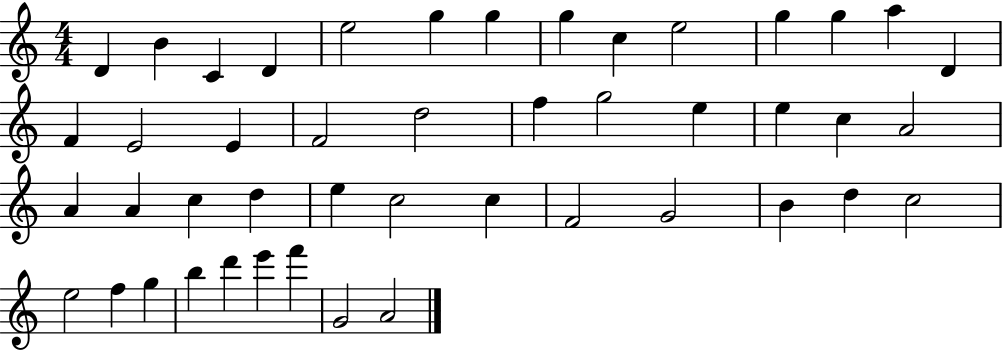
{
  \clef treble
  \numericTimeSignature
  \time 4/4
  \key c \major
  d'4 b'4 c'4 d'4 | e''2 g''4 g''4 | g''4 c''4 e''2 | g''4 g''4 a''4 d'4 | \break f'4 e'2 e'4 | f'2 d''2 | f''4 g''2 e''4 | e''4 c''4 a'2 | \break a'4 a'4 c''4 d''4 | e''4 c''2 c''4 | f'2 g'2 | b'4 d''4 c''2 | \break e''2 f''4 g''4 | b''4 d'''4 e'''4 f'''4 | g'2 a'2 | \bar "|."
}